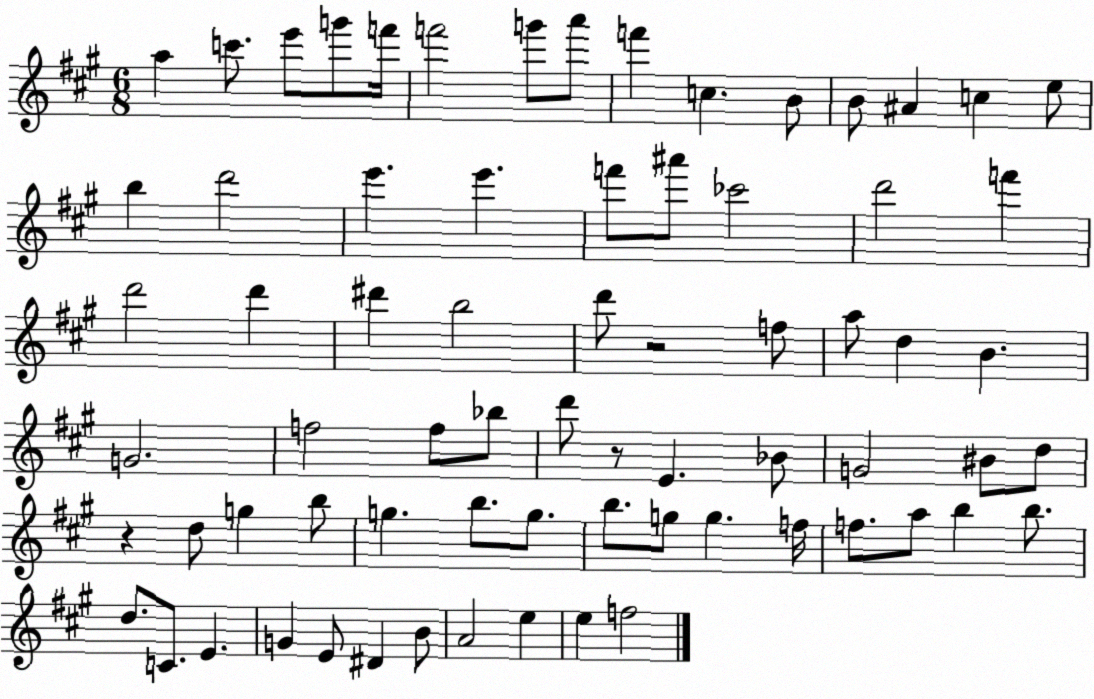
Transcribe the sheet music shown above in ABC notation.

X:1
T:
M:6/8
L:1/8
K:A
a2 =c'3/2 e' =g' =f'/2 | =f'4 =g' a' | =f'2 =c3 B | B ^A2 =c2 e |
b2 d'4 | e'3 e'3 | =f' ^a' _c'4 | d'4 =f'2 |
d'4 d'2 | ^d'2 b4 | d' z4 =f | a d2 B3 |
=G6 | =f4 =f _b | d' z E3 _B | =G4 ^B d |
z2 d =g2 b | =g3 b3/2 =g3/2 | b3/2 =g =g3 =f/2 | =f3/2 a b2 b3/2 |
d3/2 =C3/2 E3 | =G2 E ^D2 B | A4 e2 | e2 =f4 |]